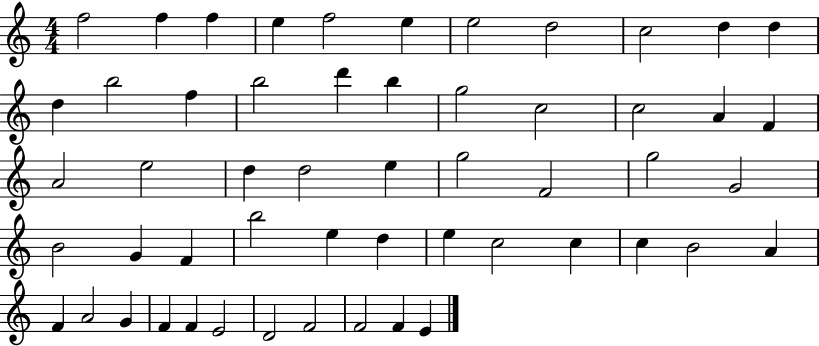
F5/h F5/q F5/q E5/q F5/h E5/q E5/h D5/h C5/h D5/q D5/q D5/q B5/h F5/q B5/h D6/q B5/q G5/h C5/h C5/h A4/q F4/q A4/h E5/h D5/q D5/h E5/q G5/h F4/h G5/h G4/h B4/h G4/q F4/q B5/h E5/q D5/q E5/q C5/h C5/q C5/q B4/h A4/q F4/q A4/h G4/q F4/q F4/q E4/h D4/h F4/h F4/h F4/q E4/q